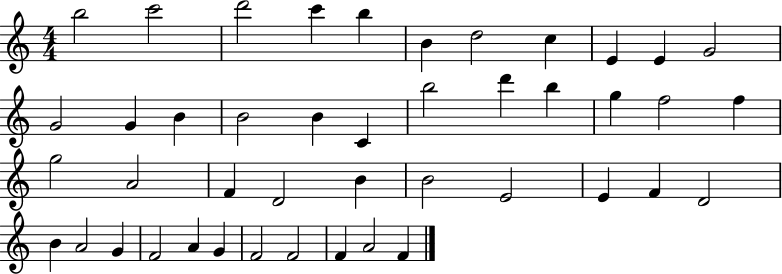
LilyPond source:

{
  \clef treble
  \numericTimeSignature
  \time 4/4
  \key c \major
  b''2 c'''2 | d'''2 c'''4 b''4 | b'4 d''2 c''4 | e'4 e'4 g'2 | \break g'2 g'4 b'4 | b'2 b'4 c'4 | b''2 d'''4 b''4 | g''4 f''2 f''4 | \break g''2 a'2 | f'4 d'2 b'4 | b'2 e'2 | e'4 f'4 d'2 | \break b'4 a'2 g'4 | f'2 a'4 g'4 | f'2 f'2 | f'4 a'2 f'4 | \break \bar "|."
}